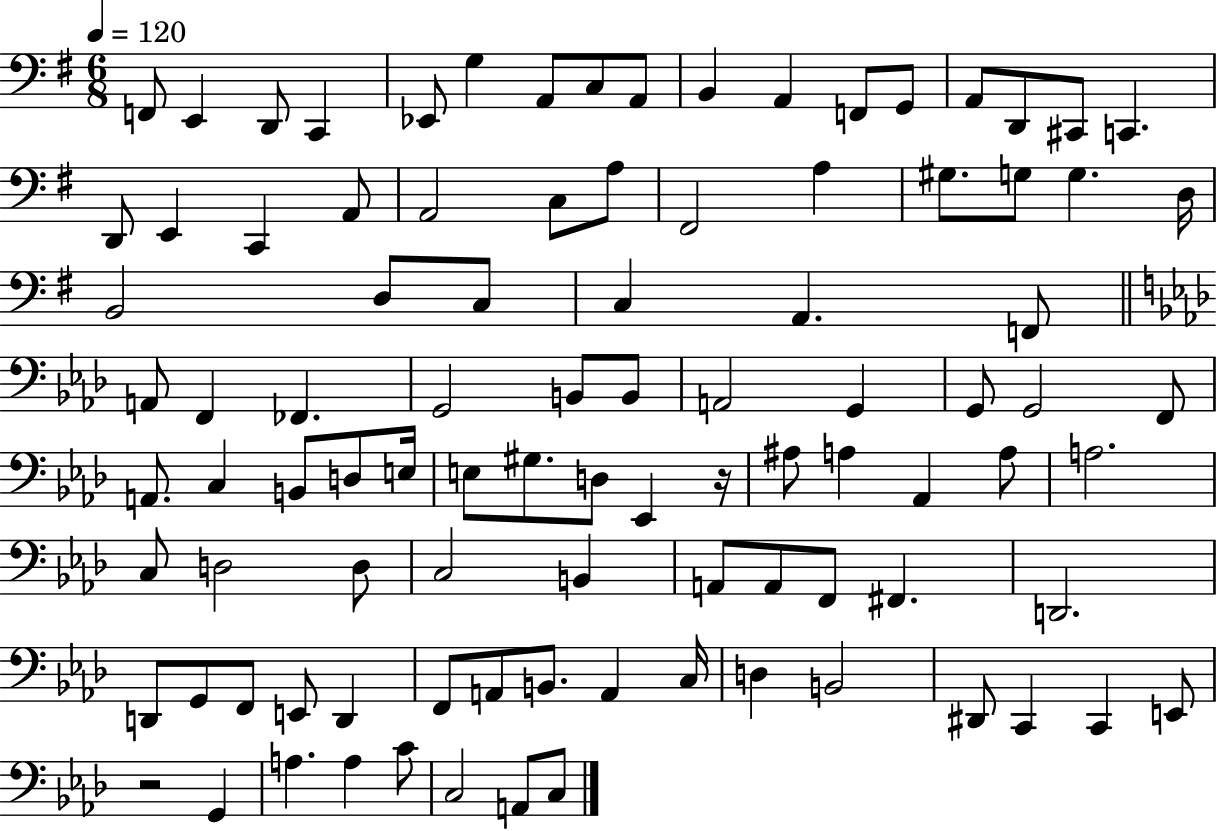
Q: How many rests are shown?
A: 2